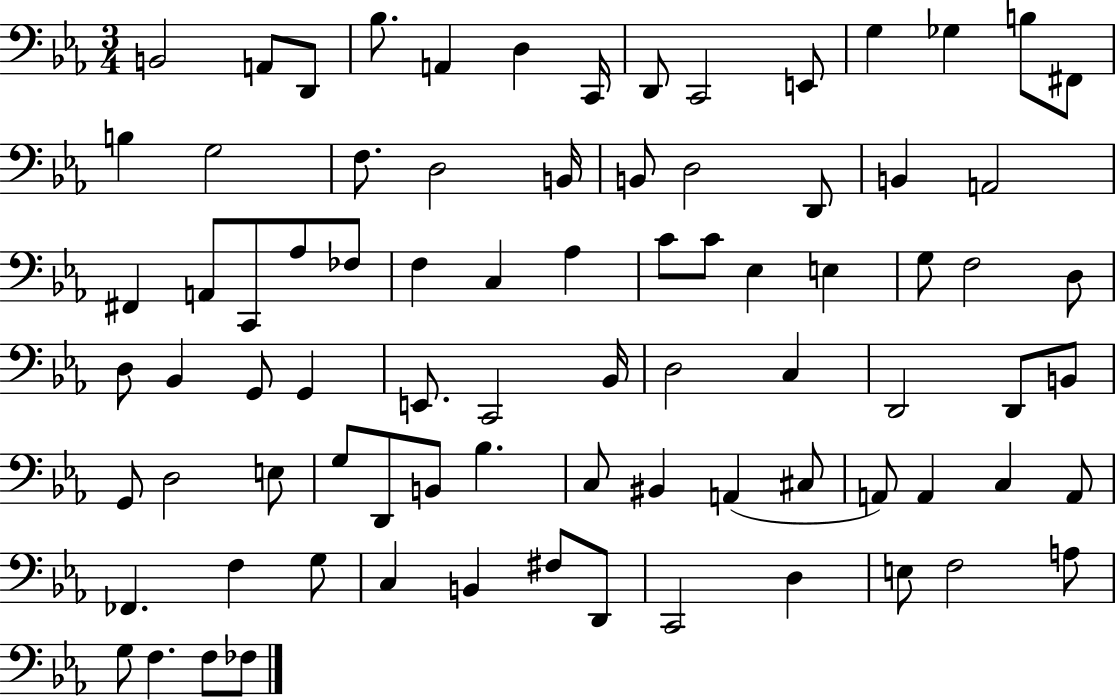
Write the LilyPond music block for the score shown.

{
  \clef bass
  \numericTimeSignature
  \time 3/4
  \key ees \major
  b,2 a,8 d,8 | bes8. a,4 d4 c,16 | d,8 c,2 e,8 | g4 ges4 b8 fis,8 | \break b4 g2 | f8. d2 b,16 | b,8 d2 d,8 | b,4 a,2 | \break fis,4 a,8 c,8 aes8 fes8 | f4 c4 aes4 | c'8 c'8 ees4 e4 | g8 f2 d8 | \break d8 bes,4 g,8 g,4 | e,8. c,2 bes,16 | d2 c4 | d,2 d,8 b,8 | \break g,8 d2 e8 | g8 d,8 b,8 bes4. | c8 bis,4 a,4( cis8 | a,8) a,4 c4 a,8 | \break fes,4. f4 g8 | c4 b,4 fis8 d,8 | c,2 d4 | e8 f2 a8 | \break g8 f4. f8 fes8 | \bar "|."
}